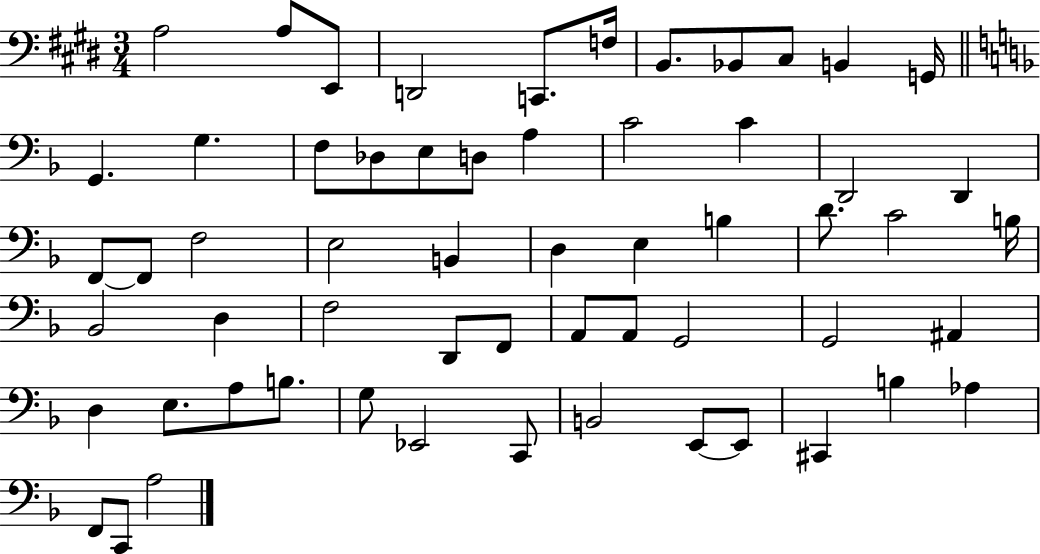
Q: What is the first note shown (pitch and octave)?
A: A3